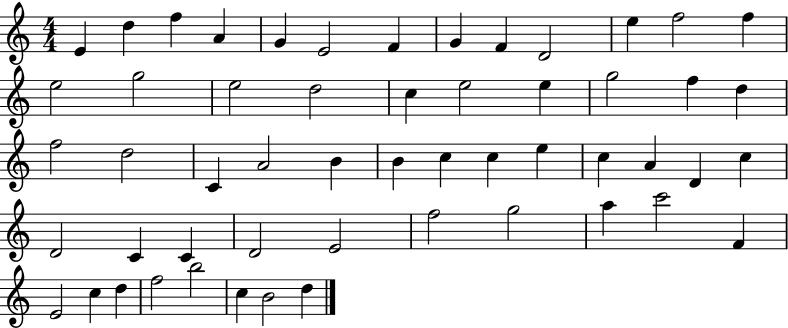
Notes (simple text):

E4/q D5/q F5/q A4/q G4/q E4/h F4/q G4/q F4/q D4/h E5/q F5/h F5/q E5/h G5/h E5/h D5/h C5/q E5/h E5/q G5/h F5/q D5/q F5/h D5/h C4/q A4/h B4/q B4/q C5/q C5/q E5/q C5/q A4/q D4/q C5/q D4/h C4/q C4/q D4/h E4/h F5/h G5/h A5/q C6/h F4/q E4/h C5/q D5/q F5/h B5/h C5/q B4/h D5/q